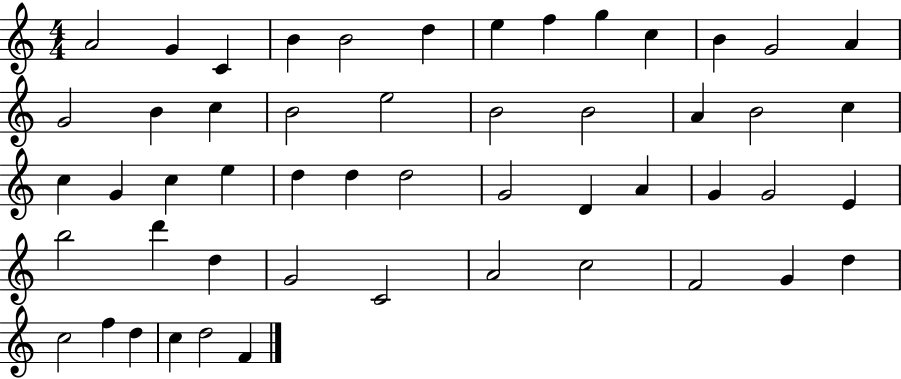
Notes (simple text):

A4/h G4/q C4/q B4/q B4/h D5/q E5/q F5/q G5/q C5/q B4/q G4/h A4/q G4/h B4/q C5/q B4/h E5/h B4/h B4/h A4/q B4/h C5/q C5/q G4/q C5/q E5/q D5/q D5/q D5/h G4/h D4/q A4/q G4/q G4/h E4/q B5/h D6/q D5/q G4/h C4/h A4/h C5/h F4/h G4/q D5/q C5/h F5/q D5/q C5/q D5/h F4/q